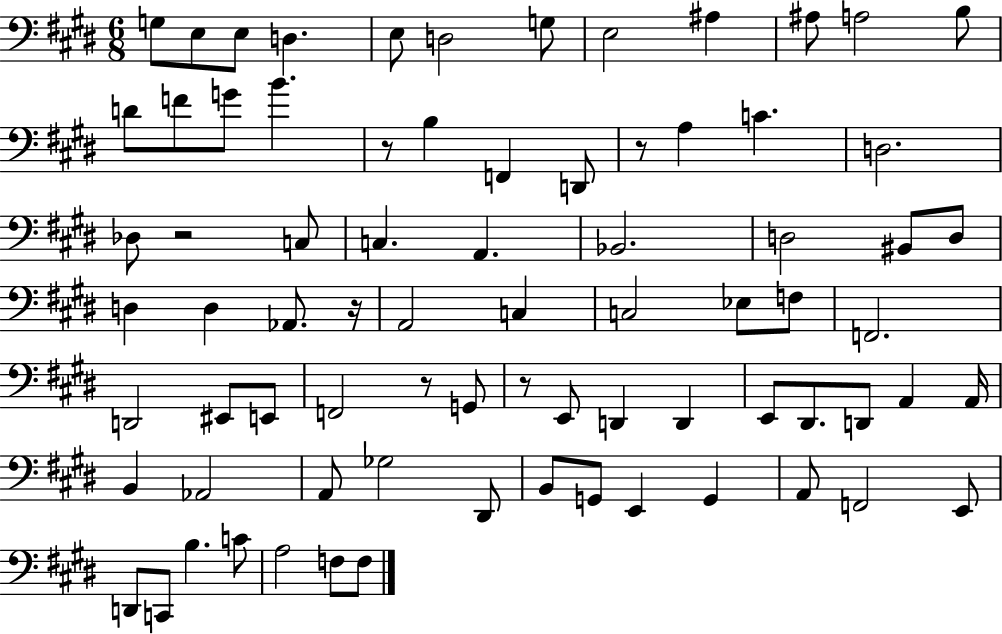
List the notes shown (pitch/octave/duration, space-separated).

G3/e E3/e E3/e D3/q. E3/e D3/h G3/e E3/h A#3/q A#3/e A3/h B3/e D4/e F4/e G4/e B4/q. R/e B3/q F2/q D2/e R/e A3/q C4/q. D3/h. Db3/e R/h C3/e C3/q. A2/q. Bb2/h. D3/h B#2/e D3/e D3/q D3/q Ab2/e. R/s A2/h C3/q C3/h Eb3/e F3/e F2/h. D2/h E#2/e E2/e F2/h R/e G2/e R/e E2/e D2/q D2/q E2/e D#2/e. D2/e A2/q A2/s B2/q Ab2/h A2/e Gb3/h D#2/e B2/e G2/e E2/q G2/q A2/e F2/h E2/e D2/e C2/e B3/q. C4/e A3/h F3/e F3/e